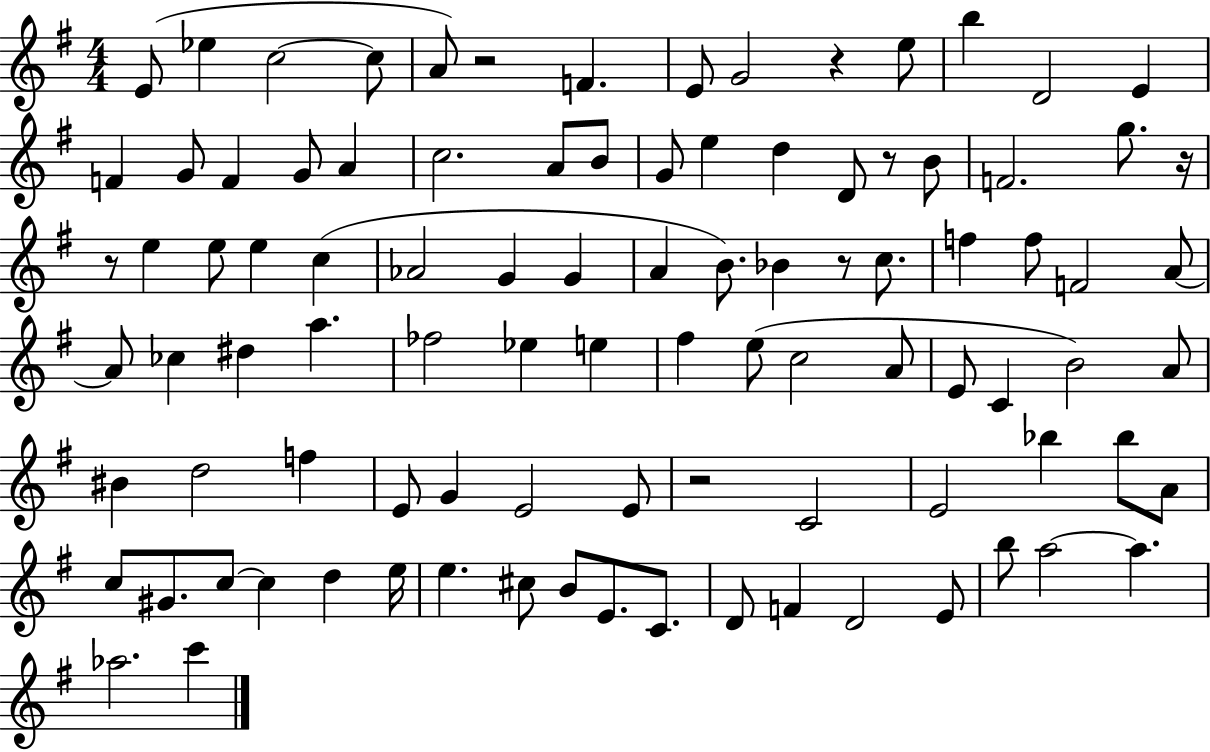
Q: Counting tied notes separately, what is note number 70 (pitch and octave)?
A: C5